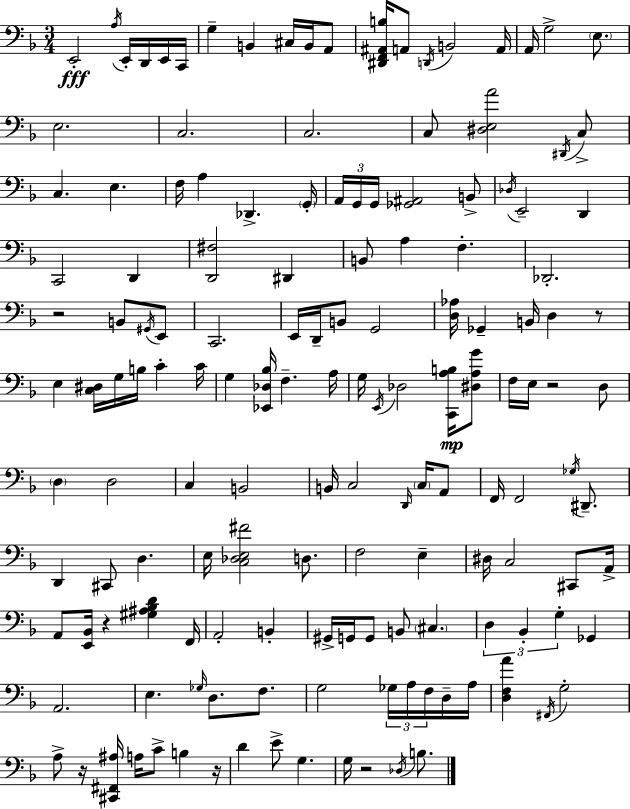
{
  \clef bass
  \numericTimeSignature
  \time 3/4
  \key f \major
  e,2-.\fff \acciaccatura { a16 } e,16-. d,16 e,16 c,16 | g4-- b,4 cis16 b,16 a,8 | <dis, f, ais, b>16 a,8 \acciaccatura { d,16 } b,2 a,16 | a,16 g2-> \parenthesize e8. | \break e2. | c2. | c2. | c8 <dis e a'>2 \acciaccatura { dis,16 } c8-> | \break c4. e4. | f16 a4 des,4.-> \parenthesize g,16-. | \tuplet 3/2 { a,16 g,16 g,16 } <ges, ais,>2 b,8-> | \acciaccatura { des16 } e,2-- d,4 | \break c,2 d,4 | <d, fis>2 dis,4 | b,8 a4 f4.-. | des,2.-. | \break r2 b,8 \acciaccatura { gis,16 } e,8 | c,2. | e,16 d,16-- b,8 g,2 | <d aes>16 ges,4-- b,16 d4 r8 | \break e4 <c dis>16 g16 b16 c'4-. c'16 | g4 <ees, des bes>16 f4.-- a16 | g16 \acciaccatura { e,16 } des2 <c, a b>16\mp <dis a g'>8 | f16 e16 r2 d8 | \break \parenthesize d4 d2 | c4 b,2 | b,16 c2 \grace { d,16 } \parenthesize c16 a,8 | f,16 f,2 \acciaccatura { ges16 } dis,8.-- | \break d,4 cis,8 d4. | e16 <c des e fis'>2 d8. | f2 e4-- | dis16 c2 cis,8 a,16-> | \break a,8 <e, bes,>16 r4 <gis ais bes d'>4 f,16 | a,2-. b,4-. | gis,16-> g,16 g,8 b,8 \parenthesize cis4. | \tuplet 3/2 { d4 bes,4-. g4-. } ges,4 | \break a,2. | e4. \grace { ges16 } d8. f8. | g2 \tuplet 3/2 { ges16 a16 f16 } d16-- a16 | <d f a'>4 \acciaccatura { fis,16 } g2-. | \break a8-> r16 <cis, fis, ais>16 a16 c'8-> b4 r16 | d'4 e'8-> g4. | g16 r2 \acciaccatura { des16 } b8. | \bar "|."
}